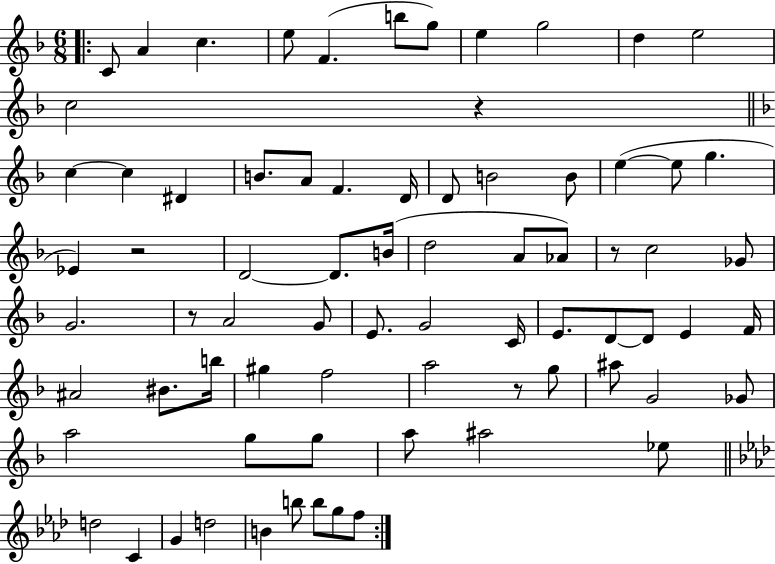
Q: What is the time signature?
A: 6/8